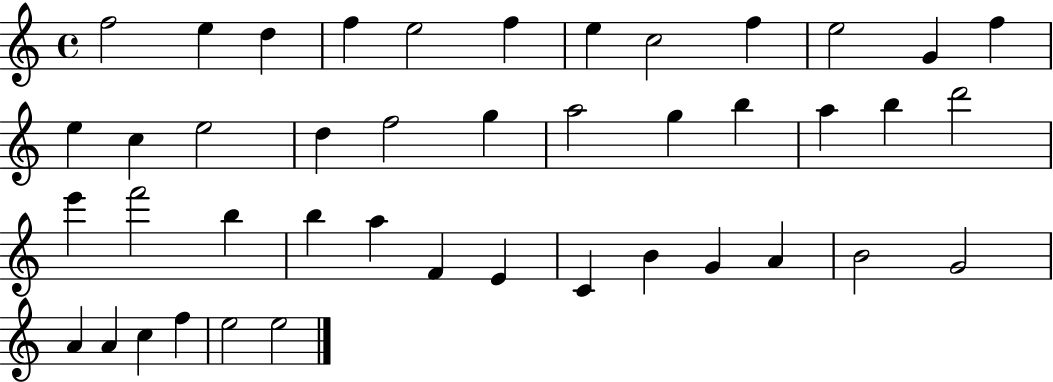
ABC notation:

X:1
T:
M:C
L:1/8
K:C
f4 e2 d2 | f2 e4 f2 | e2 c4 f2 | e4 G2 f2 |
e2 c2 e4 | d2 f4 g2 | a4 g2 b2 | a2 b2 d'4 |
e'2 f'4 b2 | b2 a2 F2 E2 | C2 B2 G2 A2 | B4 G4 |
A2 A2 c2 f2 | e4 e4 |]